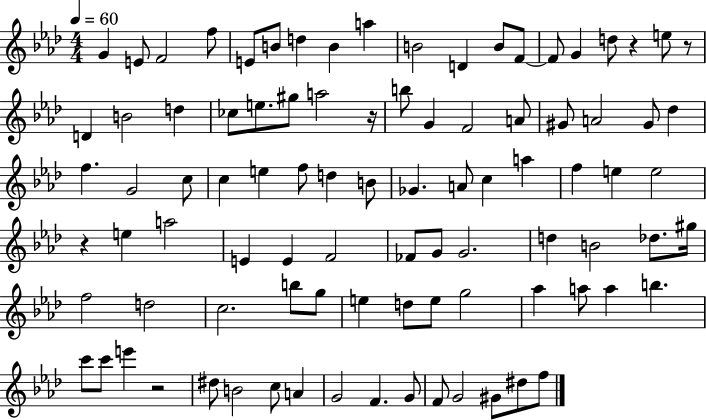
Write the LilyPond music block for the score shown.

{
  \clef treble
  \numericTimeSignature
  \time 4/4
  \key aes \major
  \tempo 4 = 60
  g'4 e'8 f'2 f''8 | e'8 b'8 d''4 b'4 a''4 | b'2 d'4 b'8 f'8~ | f'8 g'4 d''8 r4 e''8 r8 | \break d'4 b'2 d''4 | ces''8 e''8. gis''8 a''2 r16 | b''8 g'4 f'2 a'8 | gis'8 a'2 gis'8 des''4 | \break f''4. g'2 c''8 | c''4 e''4 f''8 d''4 b'8 | ges'4. a'8 c''4 a''4 | f''4 e''4 e''2 | \break r4 e''4 a''2 | e'4 e'4 f'2 | fes'8 g'8 g'2. | d''4 b'2 des''8. gis''16 | \break f''2 d''2 | c''2. b''8 g''8 | e''4 d''8 e''8 g''2 | aes''4 a''8 a''4 b''4. | \break c'''8 c'''8 e'''4 r2 | dis''8 b'2 c''8 a'4 | g'2 f'4. g'8 | f'8 g'2 gis'8 dis''8 f''8 | \break \bar "|."
}